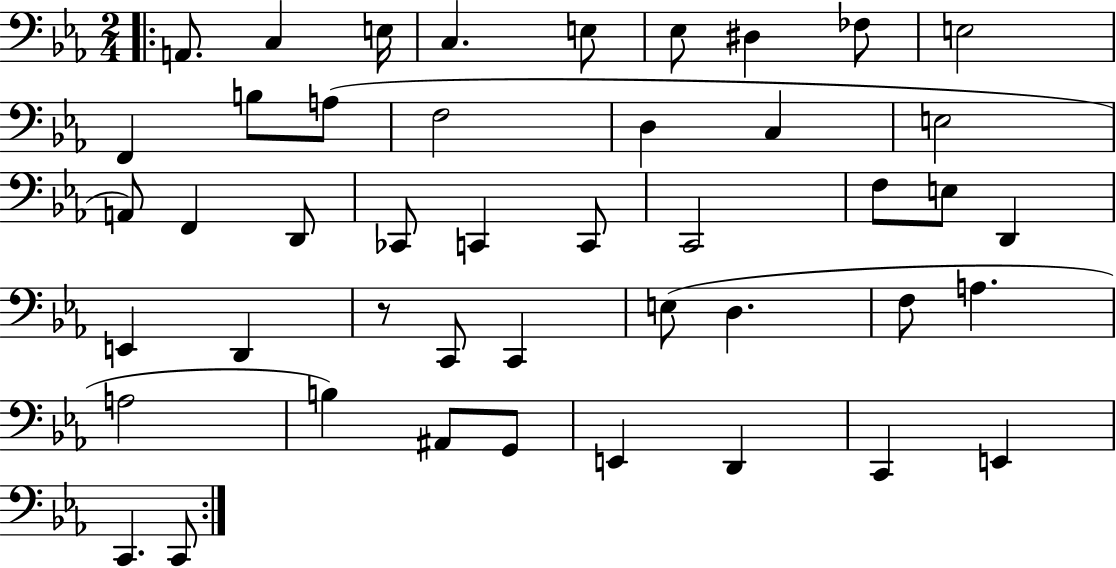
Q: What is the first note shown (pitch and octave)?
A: A2